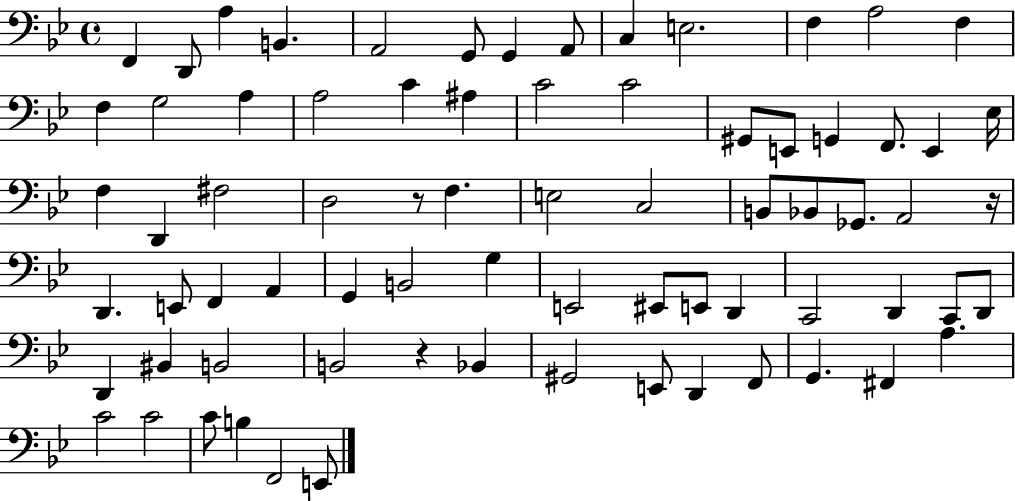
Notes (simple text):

F2/q D2/e A3/q B2/q. A2/h G2/e G2/q A2/e C3/q E3/h. F3/q A3/h F3/q F3/q G3/h A3/q A3/h C4/q A#3/q C4/h C4/h G#2/e E2/e G2/q F2/e. E2/q Eb3/s F3/q D2/q F#3/h D3/h R/e F3/q. E3/h C3/h B2/e Bb2/e Gb2/e. A2/h R/s D2/q. E2/e F2/q A2/q G2/q B2/h G3/q E2/h E#2/e E2/e D2/q C2/h D2/q C2/e D2/e D2/q B#2/q B2/h B2/h R/q Bb2/q G#2/h E2/e D2/q F2/e G2/q. F#2/q A3/q. C4/h C4/h C4/e B3/q F2/h E2/e